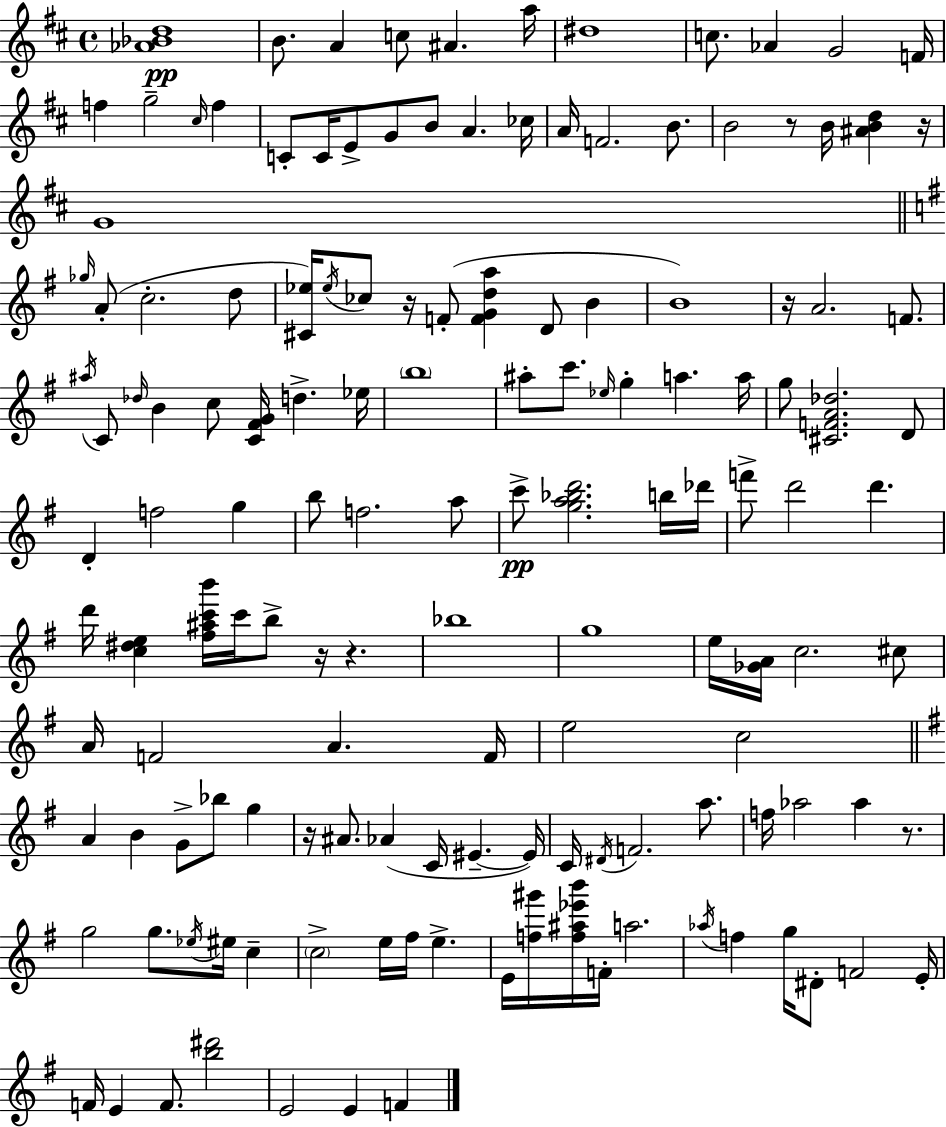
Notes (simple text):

[Ab4,Bb4,D5]/w B4/e. A4/q C5/e A#4/q. A5/s D#5/w C5/e. Ab4/q G4/h F4/s F5/q G5/h {C#5/s} F5/q C4/e C4/s E4/e G4/e B4/e A4/q. Cb5/s A4/s F4/h. B4/e. B4/h R/e B4/s [A#4,B4,D5]/q R/s G4/w {Gb5/s} A4/e C5/h. D5/e [C#4,Eb5]/s {Eb5/s} Cb5/e R/s F4/e [F4,G4,D5,A5]/q D4/e B4/q B4/w R/s A4/h. F4/e. {A#5/s} C4/e {Db5/s} B4/q C5/e [C4,F#4,G4]/s D5/q. Eb5/s B5/w A#5/e C6/e. {Eb5/s} G5/q A5/q. A5/s G5/e [C#4,F4,A4,Db5]/h. D4/e D4/q F5/h G5/q B5/e F5/h. A5/e C6/e [G5,A5,Bb5,D6]/h. B5/s Db6/s F6/e D6/h D6/q. D6/s [C5,D#5,E5]/q [F#5,A#5,C6,B6]/s C6/s B5/e R/s R/q. Bb5/w G5/w E5/s [Gb4,A4]/s C5/h. C#5/e A4/s F4/h A4/q. F4/s E5/h C5/h A4/q B4/q G4/e Bb5/e G5/q R/s A#4/e. Ab4/q C4/s E#4/q. E#4/s C4/s {D#4/s} F4/h. A5/e. F5/s Ab5/h Ab5/q R/e. G5/h G5/e. {Eb5/s} E#5/s C5/q C5/h E5/s F#5/s E5/q. E4/s [F5,G#6]/s [F5,A#5,Eb6,B6]/s F4/s A5/h. {Ab5/s} F5/q G5/s D#4/e F4/h E4/s F4/s E4/q F4/e. [B5,D#6]/h E4/h E4/q F4/q